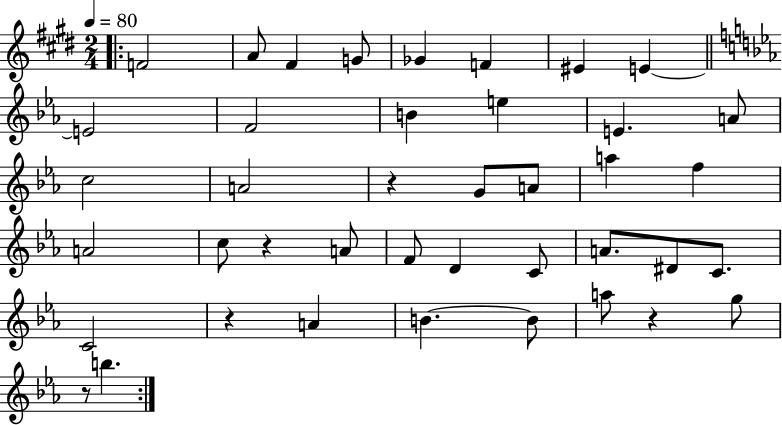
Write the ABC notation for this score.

X:1
T:
M:2/4
L:1/8
Q:1/4=80
K:E
|: =F4 | A F2 =G | _G2 =F2 | ^E2 =E2- ||
K:Cm
=E4 | F4 | =B2 =e2 | =E3 =A |
c4 | =A4 | z2 G =A | =a2 f2 |
=A4 | c z2 =A | F D2 C | =A3/2 ^D C3/2 |
C4 | z2 =A2 | =B3- =B | =a z2 g |
z =b3 :|